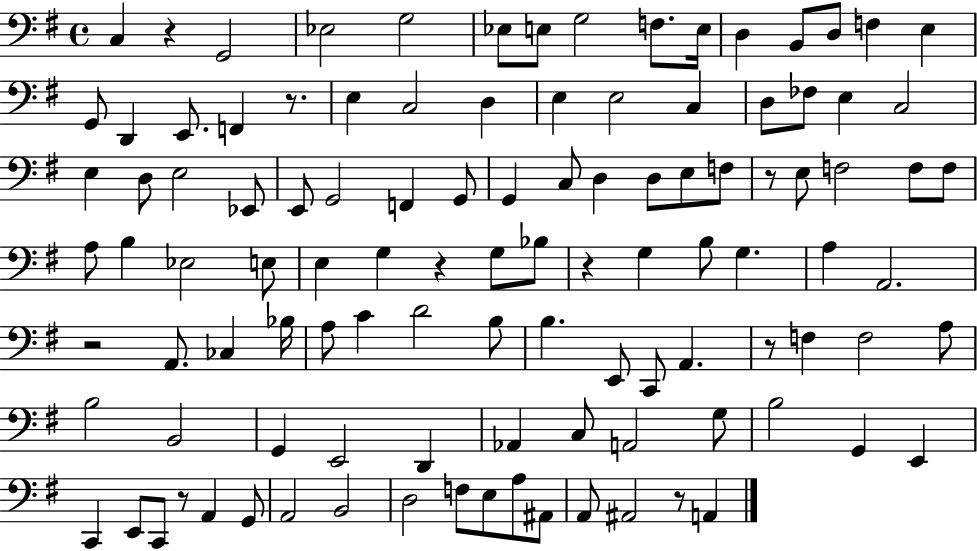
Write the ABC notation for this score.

X:1
T:
M:C
L:1/8
K:G clef=bass
C,2 z2 G,,4 | _E,4 G,4 | _E, =E, G,4 =F,3/2 =E,/2 | D,2 B,, D, =F,2 E,2 |
G,, D,,2 E,,3/2 =F,,2 z3/2 | E,2 C,4 D,2 | E,2 E,4 C,2 | D, _F, E,2 C,4 |
E,2 D, E,4 _E,, | E,, G,,4 =F,,2 G,, | G,,2 C, D,2 D, E, =F, | z E, =F,4 =F, =F, |
A, B,2 _E,4 =E, | E,2 G,2 z2 G, _B, | z2 G,2 B, G,3 | A,2 A,,6 |
z4 A,,3/2 _C,2 _B,/2 | A, C2 D4 B, | B,3 E,, C,, A,,3 | z =F,2 =F,4 A, |
B,4 B,,4 | G,,2 E,,4 D,,2 | _A,,2 C, =A,,4 G, | B,4 G,,2 E,,2 |
C,,2 E,, C,, z A,,2 G,, | A,,4 B,,4 | D,4 =F, E, A, ^A,, | A,, ^A,,4 z =A,,2 |]